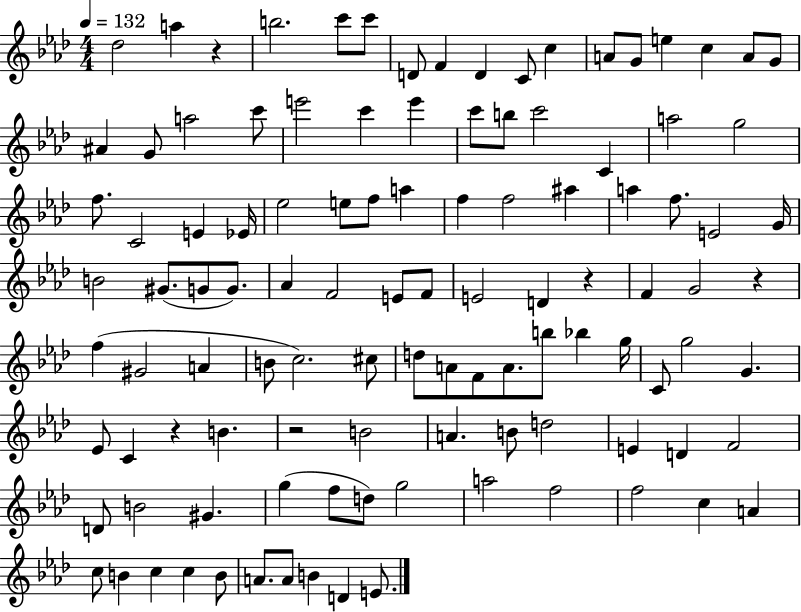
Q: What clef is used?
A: treble